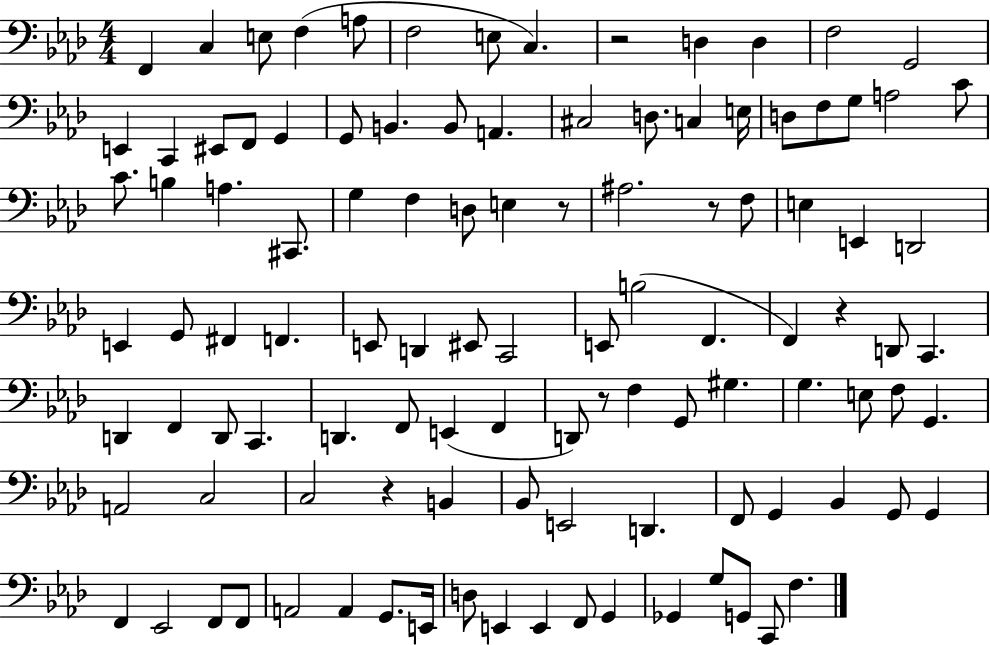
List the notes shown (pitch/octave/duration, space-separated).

F2/q C3/q E3/e F3/q A3/e F3/h E3/e C3/q. R/h D3/q D3/q F3/h G2/h E2/q C2/q E#2/e F2/e G2/q G2/e B2/q. B2/e A2/q. C#3/h D3/e. C3/q E3/s D3/e F3/e G3/e A3/h C4/e C4/e. B3/q A3/q. C#2/e. G3/q F3/q D3/e E3/q R/e A#3/h. R/e F3/e E3/q E2/q D2/h E2/q G2/e F#2/q F2/q. E2/e D2/q E#2/e C2/h E2/e B3/h F2/q. F2/q R/q D2/e C2/q. D2/q F2/q D2/e C2/q. D2/q. F2/e E2/q F2/q D2/e R/e F3/q G2/e G#3/q. G3/q. E3/e F3/e G2/q. A2/h C3/h C3/h R/q B2/q Bb2/e E2/h D2/q. F2/e G2/q Bb2/q G2/e G2/q F2/q Eb2/h F2/e F2/e A2/h A2/q G2/e. E2/s D3/e E2/q E2/q F2/e G2/q Gb2/q G3/e G2/e C2/e F3/q.